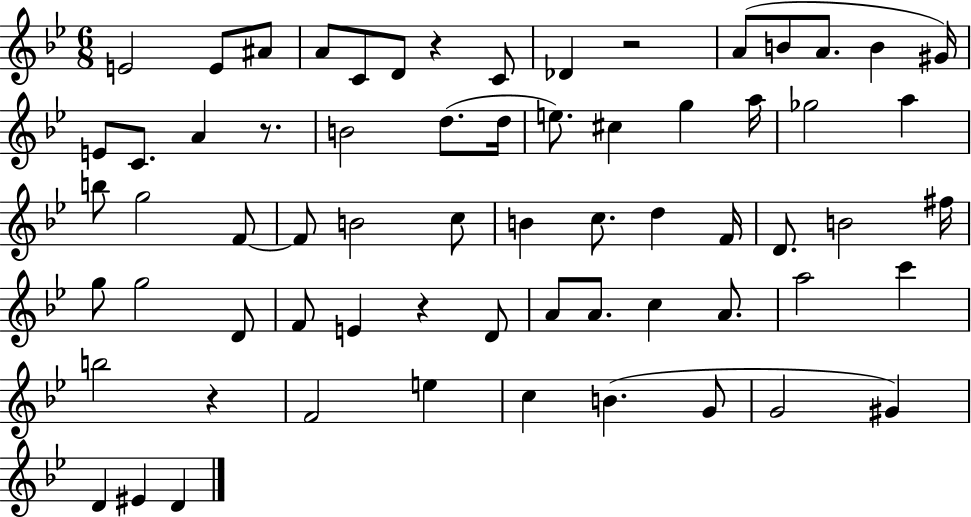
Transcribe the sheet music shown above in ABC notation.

X:1
T:
M:6/8
L:1/8
K:Bb
=E4 =E ^A | A C D z2 C | _D2 z4 | (A =B A3/2 =B2 ^G/2) |
=E C3/2 A2 z3/2 | =B4 (d3/2 d/2 | =e3/2) ^c2 g2 a/2 | _g4 a2 |
=b g4 F- | F =B4 c | =B2 c3/2 d2 F/2 | D3/2 =B4 ^f/2 |
g g4 D | F =E2 z2 D | A A3/2 c2 A3/2 | a4 c'2 |
=b4 z2 | F4 =e2 | c2 (=B3 G | G4 ^G2) |
D2 ^E2 D2 |]